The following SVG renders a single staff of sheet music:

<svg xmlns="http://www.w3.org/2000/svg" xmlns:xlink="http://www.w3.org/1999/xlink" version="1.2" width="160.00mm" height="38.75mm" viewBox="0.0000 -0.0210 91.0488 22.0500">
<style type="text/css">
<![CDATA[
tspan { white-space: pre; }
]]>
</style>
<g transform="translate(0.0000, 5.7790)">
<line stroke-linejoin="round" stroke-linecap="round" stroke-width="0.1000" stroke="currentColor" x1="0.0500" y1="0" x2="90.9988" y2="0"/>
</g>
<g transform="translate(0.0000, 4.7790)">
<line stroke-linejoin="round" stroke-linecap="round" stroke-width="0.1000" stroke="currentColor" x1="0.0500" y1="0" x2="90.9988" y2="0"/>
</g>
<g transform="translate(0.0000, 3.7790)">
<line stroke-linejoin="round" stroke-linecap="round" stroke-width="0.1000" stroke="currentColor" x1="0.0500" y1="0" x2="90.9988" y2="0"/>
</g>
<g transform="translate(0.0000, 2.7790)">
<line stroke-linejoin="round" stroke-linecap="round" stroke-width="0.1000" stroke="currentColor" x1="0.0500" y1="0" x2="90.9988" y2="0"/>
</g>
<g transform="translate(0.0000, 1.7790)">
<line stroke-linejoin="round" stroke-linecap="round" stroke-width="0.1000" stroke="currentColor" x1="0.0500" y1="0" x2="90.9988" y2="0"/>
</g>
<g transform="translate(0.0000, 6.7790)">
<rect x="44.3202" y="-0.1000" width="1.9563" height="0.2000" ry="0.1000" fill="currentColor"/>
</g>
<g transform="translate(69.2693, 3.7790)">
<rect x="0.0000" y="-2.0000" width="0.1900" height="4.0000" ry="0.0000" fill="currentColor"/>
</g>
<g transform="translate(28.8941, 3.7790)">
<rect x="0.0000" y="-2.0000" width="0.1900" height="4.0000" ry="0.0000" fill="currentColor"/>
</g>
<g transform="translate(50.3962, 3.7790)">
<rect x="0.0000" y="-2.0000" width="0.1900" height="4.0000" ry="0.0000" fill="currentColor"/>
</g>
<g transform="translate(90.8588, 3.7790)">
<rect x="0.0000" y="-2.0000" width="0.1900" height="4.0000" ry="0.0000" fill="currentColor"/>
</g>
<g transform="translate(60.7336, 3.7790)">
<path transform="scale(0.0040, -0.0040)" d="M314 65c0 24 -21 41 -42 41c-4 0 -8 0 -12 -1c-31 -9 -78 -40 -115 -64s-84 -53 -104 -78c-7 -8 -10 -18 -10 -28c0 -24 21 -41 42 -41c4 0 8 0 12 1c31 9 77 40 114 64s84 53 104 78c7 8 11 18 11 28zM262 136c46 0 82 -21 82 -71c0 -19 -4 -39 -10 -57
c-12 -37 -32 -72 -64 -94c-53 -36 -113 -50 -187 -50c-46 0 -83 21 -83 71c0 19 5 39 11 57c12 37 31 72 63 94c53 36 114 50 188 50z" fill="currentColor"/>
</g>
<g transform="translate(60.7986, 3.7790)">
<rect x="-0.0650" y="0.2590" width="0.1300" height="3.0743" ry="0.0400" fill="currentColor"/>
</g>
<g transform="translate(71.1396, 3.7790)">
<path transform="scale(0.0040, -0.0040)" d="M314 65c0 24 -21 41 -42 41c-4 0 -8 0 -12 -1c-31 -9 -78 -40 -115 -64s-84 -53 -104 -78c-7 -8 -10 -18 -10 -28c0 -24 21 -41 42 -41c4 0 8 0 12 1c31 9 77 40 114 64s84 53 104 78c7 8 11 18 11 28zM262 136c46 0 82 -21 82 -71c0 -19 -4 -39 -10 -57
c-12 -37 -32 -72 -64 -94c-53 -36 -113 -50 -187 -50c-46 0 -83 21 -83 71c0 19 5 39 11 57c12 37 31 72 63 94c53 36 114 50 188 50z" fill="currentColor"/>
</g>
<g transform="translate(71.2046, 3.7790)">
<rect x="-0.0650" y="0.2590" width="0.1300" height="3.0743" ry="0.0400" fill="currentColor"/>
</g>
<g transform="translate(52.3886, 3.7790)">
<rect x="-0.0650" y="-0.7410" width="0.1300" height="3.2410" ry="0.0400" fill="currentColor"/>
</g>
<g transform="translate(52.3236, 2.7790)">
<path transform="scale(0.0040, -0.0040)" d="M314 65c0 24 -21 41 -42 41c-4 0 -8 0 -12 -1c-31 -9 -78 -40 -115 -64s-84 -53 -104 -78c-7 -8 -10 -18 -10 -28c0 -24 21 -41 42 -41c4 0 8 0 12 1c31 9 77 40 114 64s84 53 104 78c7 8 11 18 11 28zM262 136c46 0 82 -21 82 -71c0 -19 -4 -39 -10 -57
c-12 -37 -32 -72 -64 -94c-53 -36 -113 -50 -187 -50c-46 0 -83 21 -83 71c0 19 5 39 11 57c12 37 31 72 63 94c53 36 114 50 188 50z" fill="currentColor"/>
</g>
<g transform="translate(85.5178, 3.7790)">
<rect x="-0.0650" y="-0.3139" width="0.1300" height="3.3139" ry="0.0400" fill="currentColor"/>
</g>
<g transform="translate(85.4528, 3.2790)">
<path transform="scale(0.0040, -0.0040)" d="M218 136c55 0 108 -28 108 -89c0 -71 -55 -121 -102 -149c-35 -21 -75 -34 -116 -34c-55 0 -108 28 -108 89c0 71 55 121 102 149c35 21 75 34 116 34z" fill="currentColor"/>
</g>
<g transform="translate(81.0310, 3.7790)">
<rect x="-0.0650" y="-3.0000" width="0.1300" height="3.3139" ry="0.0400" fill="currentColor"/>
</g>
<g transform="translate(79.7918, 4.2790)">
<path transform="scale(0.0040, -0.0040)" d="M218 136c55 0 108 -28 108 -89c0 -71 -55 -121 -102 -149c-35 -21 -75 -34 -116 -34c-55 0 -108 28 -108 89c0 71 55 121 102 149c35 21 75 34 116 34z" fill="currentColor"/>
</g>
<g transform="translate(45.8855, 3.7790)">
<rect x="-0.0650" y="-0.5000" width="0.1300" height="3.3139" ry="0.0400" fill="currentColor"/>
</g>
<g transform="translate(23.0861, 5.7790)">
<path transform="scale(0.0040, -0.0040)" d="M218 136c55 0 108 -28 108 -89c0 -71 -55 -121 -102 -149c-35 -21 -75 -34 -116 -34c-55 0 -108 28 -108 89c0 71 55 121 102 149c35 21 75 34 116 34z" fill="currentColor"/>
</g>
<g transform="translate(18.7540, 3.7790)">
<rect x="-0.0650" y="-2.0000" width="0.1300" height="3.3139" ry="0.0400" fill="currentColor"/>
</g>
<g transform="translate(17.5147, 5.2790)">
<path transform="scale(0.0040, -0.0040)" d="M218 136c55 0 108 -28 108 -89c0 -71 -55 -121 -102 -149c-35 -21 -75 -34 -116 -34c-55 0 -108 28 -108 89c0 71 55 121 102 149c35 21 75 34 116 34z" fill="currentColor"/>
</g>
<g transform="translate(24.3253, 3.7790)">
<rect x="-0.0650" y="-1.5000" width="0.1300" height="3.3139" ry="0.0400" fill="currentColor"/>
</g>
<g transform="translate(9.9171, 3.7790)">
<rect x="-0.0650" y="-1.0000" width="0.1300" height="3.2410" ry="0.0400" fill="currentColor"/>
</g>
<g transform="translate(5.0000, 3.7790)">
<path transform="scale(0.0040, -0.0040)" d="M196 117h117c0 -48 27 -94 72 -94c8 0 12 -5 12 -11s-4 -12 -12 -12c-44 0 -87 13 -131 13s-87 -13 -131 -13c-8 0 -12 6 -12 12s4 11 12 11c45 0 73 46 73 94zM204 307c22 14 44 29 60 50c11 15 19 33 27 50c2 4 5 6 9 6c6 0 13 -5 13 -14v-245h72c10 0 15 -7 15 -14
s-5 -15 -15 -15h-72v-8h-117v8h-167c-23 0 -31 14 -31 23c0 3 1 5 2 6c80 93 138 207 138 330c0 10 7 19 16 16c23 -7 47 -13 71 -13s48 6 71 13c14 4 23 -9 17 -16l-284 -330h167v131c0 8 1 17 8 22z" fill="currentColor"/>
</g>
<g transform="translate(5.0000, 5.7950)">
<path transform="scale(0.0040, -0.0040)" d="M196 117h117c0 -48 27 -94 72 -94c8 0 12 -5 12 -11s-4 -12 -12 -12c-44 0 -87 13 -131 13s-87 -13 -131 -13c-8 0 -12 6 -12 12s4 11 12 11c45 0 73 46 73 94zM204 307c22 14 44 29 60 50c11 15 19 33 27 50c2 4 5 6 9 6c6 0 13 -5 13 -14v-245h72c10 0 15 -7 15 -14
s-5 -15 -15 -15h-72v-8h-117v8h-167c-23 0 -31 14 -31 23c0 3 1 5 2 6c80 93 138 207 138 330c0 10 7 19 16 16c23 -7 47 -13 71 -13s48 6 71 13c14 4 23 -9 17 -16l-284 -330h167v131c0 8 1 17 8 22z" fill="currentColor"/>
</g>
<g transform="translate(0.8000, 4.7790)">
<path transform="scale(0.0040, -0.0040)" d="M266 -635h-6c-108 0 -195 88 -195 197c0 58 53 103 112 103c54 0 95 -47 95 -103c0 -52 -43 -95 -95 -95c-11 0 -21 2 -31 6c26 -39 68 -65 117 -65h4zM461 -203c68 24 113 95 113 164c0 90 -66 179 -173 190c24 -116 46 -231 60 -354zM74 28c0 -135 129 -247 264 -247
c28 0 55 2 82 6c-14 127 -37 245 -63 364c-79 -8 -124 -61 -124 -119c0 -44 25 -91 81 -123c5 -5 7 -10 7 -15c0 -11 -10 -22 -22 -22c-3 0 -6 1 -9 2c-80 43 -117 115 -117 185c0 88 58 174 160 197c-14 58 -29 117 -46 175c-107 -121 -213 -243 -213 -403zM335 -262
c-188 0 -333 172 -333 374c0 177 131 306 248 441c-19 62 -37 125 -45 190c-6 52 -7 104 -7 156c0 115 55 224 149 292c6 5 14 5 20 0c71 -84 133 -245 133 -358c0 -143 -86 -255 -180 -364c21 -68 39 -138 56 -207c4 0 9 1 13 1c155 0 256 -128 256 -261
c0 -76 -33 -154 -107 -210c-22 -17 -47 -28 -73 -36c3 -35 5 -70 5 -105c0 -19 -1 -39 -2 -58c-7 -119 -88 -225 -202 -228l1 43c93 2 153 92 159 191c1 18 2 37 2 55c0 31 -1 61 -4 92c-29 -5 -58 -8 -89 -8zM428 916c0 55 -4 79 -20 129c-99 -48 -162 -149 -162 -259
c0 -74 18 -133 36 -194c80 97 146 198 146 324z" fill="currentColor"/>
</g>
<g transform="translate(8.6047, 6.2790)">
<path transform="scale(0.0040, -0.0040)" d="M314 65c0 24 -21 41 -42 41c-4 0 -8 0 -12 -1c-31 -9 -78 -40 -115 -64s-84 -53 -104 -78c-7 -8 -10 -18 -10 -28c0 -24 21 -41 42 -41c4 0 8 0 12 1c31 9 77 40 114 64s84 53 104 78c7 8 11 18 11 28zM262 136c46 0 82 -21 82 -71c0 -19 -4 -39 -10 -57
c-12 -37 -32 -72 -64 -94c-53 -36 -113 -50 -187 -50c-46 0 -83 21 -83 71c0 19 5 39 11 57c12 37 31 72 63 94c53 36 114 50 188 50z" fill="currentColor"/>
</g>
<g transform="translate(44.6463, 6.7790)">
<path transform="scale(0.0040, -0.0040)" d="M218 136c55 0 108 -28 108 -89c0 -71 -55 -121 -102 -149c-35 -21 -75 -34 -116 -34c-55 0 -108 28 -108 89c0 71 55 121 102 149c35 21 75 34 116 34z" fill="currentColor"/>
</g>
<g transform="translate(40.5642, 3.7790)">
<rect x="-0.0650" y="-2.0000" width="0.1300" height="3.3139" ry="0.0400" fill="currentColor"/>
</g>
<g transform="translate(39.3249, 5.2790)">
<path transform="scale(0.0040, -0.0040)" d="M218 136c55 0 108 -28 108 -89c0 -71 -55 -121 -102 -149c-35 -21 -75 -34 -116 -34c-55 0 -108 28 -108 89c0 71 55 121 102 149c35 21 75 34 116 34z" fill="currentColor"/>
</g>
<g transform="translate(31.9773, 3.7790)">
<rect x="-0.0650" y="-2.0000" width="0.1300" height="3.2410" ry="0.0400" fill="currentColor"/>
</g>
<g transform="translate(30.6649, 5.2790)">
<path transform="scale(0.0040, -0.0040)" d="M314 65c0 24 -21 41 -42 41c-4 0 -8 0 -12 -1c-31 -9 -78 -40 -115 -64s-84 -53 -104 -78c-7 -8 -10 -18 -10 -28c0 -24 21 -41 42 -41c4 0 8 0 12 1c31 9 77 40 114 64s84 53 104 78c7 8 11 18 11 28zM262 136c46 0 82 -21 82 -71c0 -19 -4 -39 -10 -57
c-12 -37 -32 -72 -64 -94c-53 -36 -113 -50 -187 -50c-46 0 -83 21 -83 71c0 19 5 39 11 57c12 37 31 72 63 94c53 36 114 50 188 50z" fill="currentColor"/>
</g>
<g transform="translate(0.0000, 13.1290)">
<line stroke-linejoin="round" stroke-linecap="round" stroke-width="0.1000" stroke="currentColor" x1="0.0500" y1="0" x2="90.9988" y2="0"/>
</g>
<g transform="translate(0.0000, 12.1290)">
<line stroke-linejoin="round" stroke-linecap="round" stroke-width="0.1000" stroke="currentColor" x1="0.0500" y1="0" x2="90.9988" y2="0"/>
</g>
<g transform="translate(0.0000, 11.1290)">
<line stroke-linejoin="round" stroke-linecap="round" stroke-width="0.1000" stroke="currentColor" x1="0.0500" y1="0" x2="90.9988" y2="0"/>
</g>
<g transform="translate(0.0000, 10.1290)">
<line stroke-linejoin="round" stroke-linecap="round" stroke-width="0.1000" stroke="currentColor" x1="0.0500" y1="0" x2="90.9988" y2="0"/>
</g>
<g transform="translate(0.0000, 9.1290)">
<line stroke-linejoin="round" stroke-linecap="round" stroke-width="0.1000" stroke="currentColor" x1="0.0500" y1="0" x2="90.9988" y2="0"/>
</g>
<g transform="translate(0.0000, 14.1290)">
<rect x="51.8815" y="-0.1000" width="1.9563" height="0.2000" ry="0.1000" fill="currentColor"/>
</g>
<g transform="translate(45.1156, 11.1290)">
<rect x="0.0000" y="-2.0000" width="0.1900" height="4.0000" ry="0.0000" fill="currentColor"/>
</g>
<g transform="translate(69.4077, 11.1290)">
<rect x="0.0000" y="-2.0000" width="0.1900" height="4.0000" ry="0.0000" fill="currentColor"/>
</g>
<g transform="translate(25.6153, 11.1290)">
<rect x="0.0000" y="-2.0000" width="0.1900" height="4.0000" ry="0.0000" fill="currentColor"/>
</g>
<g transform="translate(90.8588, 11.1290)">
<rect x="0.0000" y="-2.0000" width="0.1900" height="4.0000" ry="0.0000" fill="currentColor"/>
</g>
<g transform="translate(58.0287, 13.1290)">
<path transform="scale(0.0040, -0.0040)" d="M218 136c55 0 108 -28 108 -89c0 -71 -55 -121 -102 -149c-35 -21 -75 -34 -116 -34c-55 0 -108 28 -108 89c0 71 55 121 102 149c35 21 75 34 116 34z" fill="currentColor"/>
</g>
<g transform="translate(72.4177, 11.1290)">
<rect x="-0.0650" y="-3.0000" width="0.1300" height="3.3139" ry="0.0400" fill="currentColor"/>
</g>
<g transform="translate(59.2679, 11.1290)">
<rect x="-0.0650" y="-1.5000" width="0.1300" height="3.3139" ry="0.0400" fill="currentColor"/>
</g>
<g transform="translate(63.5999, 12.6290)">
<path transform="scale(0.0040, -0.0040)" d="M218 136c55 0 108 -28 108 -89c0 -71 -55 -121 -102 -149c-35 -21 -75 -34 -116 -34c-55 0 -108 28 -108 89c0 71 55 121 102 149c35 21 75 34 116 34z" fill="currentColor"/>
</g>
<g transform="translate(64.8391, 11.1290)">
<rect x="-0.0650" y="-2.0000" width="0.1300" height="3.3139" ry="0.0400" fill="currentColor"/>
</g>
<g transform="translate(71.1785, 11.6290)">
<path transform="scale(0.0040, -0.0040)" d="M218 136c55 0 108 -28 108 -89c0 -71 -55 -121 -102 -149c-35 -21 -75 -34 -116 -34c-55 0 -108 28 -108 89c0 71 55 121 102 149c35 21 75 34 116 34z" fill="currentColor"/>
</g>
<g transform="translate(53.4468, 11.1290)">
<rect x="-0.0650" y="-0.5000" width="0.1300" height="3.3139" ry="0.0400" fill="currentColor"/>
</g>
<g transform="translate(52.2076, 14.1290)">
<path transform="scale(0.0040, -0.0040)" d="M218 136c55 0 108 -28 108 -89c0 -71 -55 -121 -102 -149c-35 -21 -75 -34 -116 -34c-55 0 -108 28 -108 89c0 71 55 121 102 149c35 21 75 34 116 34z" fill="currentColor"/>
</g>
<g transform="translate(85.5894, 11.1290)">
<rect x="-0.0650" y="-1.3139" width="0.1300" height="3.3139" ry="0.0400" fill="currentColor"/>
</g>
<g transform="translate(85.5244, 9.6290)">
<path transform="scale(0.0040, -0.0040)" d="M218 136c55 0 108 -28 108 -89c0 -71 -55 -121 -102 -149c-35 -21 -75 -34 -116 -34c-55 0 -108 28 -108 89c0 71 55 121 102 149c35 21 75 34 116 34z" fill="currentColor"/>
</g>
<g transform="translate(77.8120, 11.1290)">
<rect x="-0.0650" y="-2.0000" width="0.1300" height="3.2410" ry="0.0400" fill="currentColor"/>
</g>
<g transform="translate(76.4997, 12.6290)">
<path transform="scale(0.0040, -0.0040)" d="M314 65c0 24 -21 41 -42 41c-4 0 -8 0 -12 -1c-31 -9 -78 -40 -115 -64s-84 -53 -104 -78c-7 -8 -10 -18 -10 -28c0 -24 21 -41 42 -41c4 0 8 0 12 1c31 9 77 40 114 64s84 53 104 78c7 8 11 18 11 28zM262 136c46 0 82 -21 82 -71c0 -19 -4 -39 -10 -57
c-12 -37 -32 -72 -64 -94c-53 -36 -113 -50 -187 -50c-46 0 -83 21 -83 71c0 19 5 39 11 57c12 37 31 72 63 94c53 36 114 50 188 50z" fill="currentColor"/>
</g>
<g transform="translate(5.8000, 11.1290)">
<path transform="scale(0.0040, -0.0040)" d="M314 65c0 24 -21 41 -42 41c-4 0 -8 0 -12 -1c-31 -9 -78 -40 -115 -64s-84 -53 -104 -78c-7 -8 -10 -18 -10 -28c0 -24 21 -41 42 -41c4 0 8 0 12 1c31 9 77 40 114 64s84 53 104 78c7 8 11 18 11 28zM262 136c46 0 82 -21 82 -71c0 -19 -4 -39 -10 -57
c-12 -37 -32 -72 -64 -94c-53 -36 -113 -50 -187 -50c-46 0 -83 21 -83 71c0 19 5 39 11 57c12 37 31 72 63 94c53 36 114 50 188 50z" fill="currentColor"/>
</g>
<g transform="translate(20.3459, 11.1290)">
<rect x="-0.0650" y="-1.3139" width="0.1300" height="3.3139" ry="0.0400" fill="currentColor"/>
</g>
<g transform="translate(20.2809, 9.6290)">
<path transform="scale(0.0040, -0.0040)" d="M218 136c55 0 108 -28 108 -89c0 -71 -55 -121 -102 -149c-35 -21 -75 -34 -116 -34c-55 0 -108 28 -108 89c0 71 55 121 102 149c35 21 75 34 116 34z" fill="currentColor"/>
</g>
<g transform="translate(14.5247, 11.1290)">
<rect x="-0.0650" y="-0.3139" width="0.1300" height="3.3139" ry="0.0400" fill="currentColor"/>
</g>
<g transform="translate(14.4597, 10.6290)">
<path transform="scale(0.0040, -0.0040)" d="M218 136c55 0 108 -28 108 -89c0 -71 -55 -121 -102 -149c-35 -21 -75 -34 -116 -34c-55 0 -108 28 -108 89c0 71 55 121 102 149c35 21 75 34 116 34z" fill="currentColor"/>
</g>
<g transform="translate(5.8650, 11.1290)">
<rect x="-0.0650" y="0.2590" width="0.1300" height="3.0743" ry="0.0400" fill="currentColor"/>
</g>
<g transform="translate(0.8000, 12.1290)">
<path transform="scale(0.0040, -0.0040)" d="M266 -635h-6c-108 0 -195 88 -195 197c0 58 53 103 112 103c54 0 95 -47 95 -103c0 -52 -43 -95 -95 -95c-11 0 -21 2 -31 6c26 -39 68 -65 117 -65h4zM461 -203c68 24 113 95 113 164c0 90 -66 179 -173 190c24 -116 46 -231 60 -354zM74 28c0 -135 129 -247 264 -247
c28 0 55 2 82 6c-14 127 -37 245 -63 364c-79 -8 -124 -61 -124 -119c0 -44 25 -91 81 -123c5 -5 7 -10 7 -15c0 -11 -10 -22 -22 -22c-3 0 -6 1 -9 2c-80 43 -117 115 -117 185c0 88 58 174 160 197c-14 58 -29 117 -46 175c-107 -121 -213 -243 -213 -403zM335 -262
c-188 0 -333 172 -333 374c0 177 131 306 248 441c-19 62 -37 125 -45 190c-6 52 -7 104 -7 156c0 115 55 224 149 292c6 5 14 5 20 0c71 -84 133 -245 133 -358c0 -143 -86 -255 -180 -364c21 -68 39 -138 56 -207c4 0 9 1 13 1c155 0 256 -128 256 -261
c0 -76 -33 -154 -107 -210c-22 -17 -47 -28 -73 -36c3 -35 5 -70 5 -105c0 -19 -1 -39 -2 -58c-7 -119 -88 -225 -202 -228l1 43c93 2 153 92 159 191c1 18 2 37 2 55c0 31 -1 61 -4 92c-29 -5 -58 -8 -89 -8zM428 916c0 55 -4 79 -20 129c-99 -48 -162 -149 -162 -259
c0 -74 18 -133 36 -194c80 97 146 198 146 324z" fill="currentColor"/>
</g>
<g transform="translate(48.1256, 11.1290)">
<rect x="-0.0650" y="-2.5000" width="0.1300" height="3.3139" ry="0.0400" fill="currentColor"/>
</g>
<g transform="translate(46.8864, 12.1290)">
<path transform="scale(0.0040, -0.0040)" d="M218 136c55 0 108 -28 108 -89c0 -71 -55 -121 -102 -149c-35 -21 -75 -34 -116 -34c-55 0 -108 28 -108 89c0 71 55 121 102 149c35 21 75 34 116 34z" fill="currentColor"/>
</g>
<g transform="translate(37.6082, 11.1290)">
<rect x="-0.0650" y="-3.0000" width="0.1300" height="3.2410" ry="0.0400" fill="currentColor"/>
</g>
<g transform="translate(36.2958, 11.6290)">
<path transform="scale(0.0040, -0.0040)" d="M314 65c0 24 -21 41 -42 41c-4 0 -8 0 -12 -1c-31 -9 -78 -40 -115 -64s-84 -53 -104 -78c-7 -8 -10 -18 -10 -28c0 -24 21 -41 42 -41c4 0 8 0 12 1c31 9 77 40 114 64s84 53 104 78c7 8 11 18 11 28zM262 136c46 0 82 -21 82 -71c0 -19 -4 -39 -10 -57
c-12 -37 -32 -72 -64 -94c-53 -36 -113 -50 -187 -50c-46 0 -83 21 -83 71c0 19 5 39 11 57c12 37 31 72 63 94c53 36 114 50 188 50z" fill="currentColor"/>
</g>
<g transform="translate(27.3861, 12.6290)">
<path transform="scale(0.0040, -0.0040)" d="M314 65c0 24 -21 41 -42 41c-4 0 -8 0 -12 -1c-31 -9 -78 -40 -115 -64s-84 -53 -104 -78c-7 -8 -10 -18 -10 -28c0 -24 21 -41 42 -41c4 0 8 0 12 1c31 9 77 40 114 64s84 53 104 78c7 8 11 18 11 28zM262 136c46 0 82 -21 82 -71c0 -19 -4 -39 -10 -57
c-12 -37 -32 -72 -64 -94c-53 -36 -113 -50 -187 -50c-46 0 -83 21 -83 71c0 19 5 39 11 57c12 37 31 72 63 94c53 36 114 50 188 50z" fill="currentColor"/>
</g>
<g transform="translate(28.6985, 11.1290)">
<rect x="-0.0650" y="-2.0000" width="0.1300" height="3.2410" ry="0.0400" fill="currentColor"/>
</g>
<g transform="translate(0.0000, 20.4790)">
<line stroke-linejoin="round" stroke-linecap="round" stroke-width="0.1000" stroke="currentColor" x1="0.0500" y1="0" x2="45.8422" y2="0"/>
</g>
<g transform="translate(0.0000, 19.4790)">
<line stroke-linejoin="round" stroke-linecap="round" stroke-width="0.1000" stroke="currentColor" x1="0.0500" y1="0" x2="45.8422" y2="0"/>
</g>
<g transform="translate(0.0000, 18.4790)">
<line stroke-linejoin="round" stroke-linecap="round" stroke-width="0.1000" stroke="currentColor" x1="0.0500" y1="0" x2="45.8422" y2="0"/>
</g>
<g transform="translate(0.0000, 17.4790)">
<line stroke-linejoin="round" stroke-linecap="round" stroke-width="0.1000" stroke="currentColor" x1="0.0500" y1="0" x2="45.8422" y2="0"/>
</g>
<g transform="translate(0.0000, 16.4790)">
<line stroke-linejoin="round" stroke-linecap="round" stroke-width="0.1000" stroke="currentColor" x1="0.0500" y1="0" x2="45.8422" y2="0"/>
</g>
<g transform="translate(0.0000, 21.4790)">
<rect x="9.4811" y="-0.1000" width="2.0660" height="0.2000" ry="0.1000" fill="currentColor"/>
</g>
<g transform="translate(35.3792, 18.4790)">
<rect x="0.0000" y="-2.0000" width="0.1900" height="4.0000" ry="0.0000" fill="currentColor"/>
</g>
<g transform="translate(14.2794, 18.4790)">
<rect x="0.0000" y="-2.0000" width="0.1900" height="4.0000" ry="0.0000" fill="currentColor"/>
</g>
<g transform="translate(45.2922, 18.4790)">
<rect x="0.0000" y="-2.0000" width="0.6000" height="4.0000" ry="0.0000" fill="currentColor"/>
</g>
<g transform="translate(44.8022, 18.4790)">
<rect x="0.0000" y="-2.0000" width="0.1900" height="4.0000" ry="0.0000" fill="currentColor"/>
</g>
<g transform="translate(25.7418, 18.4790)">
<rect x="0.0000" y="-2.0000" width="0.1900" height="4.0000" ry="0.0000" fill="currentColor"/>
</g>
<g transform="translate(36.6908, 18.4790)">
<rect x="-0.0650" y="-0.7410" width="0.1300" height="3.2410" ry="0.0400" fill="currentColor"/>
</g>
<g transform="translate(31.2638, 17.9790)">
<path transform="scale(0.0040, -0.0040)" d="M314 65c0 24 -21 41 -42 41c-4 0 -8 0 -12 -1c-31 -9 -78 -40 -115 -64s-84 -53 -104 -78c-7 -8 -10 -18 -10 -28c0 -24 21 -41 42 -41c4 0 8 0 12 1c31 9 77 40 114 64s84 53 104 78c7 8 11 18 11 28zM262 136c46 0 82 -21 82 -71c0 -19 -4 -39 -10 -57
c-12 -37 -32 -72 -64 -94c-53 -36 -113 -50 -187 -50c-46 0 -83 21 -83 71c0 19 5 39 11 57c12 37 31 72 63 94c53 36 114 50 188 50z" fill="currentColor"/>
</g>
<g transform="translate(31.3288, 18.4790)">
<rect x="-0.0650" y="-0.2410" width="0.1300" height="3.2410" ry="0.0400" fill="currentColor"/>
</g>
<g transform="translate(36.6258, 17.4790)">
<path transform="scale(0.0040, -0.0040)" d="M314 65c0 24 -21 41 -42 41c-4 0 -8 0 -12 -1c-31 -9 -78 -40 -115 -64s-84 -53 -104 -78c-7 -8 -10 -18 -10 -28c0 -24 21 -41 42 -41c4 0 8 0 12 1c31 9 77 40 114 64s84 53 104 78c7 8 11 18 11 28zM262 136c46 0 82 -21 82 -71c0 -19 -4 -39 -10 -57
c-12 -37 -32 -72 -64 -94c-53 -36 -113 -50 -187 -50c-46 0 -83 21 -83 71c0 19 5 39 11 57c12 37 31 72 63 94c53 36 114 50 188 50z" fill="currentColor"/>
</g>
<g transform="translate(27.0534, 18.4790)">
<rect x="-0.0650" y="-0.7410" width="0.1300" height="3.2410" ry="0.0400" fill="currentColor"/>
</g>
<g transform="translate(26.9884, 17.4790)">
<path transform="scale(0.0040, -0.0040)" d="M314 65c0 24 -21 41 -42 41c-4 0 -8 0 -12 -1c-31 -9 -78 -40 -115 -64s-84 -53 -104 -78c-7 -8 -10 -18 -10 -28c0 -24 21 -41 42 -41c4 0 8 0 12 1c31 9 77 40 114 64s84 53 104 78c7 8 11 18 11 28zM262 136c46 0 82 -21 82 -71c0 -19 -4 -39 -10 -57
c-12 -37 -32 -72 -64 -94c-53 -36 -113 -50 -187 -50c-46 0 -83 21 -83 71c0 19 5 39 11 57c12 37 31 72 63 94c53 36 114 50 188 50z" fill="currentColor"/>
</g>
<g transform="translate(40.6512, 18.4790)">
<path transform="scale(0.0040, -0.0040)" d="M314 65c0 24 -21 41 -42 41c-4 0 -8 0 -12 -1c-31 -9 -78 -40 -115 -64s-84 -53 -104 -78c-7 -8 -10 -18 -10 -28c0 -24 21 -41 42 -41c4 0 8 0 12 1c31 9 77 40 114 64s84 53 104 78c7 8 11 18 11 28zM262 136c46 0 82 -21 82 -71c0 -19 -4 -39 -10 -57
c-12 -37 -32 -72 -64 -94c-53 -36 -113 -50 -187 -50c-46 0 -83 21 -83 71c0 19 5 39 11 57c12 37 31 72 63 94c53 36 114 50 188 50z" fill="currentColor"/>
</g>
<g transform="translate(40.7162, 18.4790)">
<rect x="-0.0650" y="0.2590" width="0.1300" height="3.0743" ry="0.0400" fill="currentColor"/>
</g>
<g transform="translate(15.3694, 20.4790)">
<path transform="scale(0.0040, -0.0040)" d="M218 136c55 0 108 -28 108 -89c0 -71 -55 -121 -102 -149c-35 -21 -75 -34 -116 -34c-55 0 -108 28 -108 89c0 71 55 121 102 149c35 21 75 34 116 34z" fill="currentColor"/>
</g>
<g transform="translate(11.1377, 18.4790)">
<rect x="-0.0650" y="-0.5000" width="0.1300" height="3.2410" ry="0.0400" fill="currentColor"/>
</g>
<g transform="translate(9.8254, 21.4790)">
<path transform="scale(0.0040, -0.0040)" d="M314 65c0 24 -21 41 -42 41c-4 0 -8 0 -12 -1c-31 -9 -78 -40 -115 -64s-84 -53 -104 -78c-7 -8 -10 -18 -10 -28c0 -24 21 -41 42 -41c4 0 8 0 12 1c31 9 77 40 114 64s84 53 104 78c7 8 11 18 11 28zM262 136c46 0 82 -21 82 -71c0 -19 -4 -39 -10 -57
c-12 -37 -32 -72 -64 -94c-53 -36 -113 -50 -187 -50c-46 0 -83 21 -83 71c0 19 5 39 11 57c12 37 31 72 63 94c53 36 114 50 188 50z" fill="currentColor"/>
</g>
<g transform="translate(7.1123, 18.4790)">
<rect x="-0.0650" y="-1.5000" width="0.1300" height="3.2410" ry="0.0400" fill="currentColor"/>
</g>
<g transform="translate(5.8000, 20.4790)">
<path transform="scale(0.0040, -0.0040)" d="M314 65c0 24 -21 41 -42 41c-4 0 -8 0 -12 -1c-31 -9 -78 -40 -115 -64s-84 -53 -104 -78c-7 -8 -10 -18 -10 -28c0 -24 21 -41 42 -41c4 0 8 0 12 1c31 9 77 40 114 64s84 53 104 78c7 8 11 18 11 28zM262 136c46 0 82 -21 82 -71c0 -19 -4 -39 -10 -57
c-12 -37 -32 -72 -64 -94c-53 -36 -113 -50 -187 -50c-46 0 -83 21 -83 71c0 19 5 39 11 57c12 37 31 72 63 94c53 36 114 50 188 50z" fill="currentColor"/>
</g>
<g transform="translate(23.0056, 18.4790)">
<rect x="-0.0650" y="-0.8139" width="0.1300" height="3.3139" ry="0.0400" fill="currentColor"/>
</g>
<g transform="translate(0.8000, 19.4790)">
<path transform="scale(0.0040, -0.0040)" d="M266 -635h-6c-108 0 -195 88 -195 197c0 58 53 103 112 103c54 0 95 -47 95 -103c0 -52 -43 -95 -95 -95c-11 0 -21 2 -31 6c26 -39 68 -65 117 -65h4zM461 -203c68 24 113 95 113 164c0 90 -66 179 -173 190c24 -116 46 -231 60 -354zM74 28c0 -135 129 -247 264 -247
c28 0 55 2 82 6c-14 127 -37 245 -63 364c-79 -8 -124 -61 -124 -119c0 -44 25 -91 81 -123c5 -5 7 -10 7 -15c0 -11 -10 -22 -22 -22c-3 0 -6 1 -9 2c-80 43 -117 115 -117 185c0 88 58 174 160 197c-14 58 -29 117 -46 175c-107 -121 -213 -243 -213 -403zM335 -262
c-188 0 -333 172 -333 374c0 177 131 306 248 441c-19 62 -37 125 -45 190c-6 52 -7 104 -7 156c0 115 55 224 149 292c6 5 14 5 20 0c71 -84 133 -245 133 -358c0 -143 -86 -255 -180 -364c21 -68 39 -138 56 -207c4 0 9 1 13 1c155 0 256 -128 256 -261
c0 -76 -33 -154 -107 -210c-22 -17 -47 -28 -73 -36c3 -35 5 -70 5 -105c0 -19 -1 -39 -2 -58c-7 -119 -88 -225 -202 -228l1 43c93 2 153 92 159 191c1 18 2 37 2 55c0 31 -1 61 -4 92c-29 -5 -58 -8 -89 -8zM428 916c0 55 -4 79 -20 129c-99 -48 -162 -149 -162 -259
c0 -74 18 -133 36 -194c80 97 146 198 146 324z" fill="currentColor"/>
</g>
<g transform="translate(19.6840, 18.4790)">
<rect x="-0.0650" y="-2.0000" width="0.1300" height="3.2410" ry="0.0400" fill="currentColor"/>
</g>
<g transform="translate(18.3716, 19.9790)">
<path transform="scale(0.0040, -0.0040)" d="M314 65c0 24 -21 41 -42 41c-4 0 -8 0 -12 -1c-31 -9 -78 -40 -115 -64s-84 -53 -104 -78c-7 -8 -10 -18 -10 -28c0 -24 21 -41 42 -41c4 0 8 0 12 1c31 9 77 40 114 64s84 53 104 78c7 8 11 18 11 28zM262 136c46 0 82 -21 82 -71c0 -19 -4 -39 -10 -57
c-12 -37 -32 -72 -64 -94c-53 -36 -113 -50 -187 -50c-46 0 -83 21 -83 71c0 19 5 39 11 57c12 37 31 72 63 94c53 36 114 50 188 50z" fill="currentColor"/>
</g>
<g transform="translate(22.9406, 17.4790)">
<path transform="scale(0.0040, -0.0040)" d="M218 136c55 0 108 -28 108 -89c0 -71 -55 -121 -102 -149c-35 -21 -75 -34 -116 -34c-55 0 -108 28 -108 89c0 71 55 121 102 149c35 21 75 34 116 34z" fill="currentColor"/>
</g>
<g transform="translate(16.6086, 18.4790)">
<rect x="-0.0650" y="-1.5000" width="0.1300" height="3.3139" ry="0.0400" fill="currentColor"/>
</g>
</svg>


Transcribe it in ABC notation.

X:1
T:
M:4/4
L:1/8
K:C
D4 F2 E2 | F4 F2 C2 | d4 B4 | B4 A2 c2 |
B4 c2 e2 | F4 A4 | G2 C2 E2 F2 | A2 F4 e2 |
E4 C4 | E2 F4 d2 | d4 c4 | d4 B4 |]